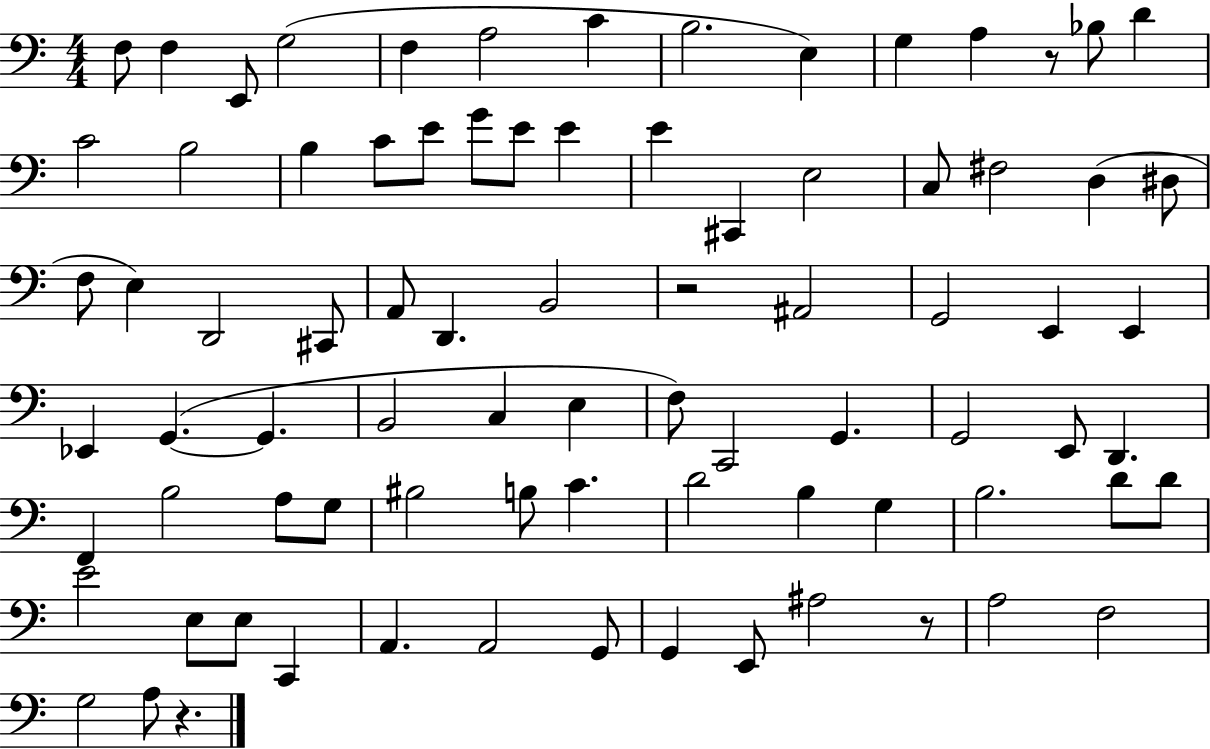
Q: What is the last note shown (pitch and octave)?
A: A3